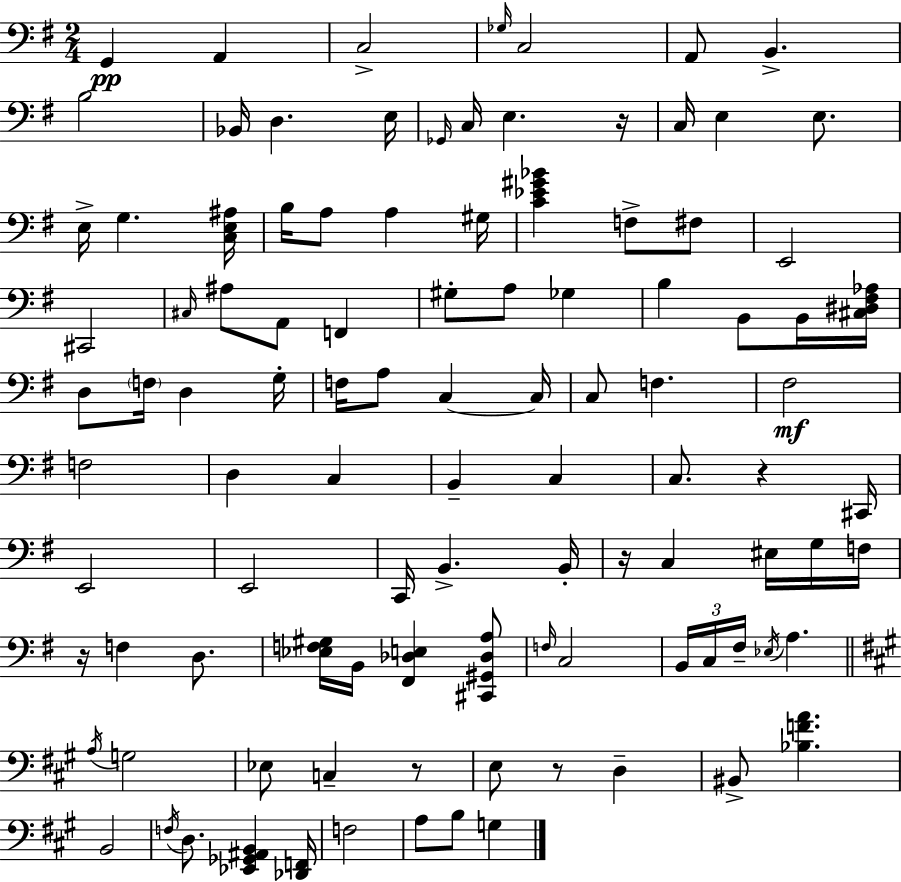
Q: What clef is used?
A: bass